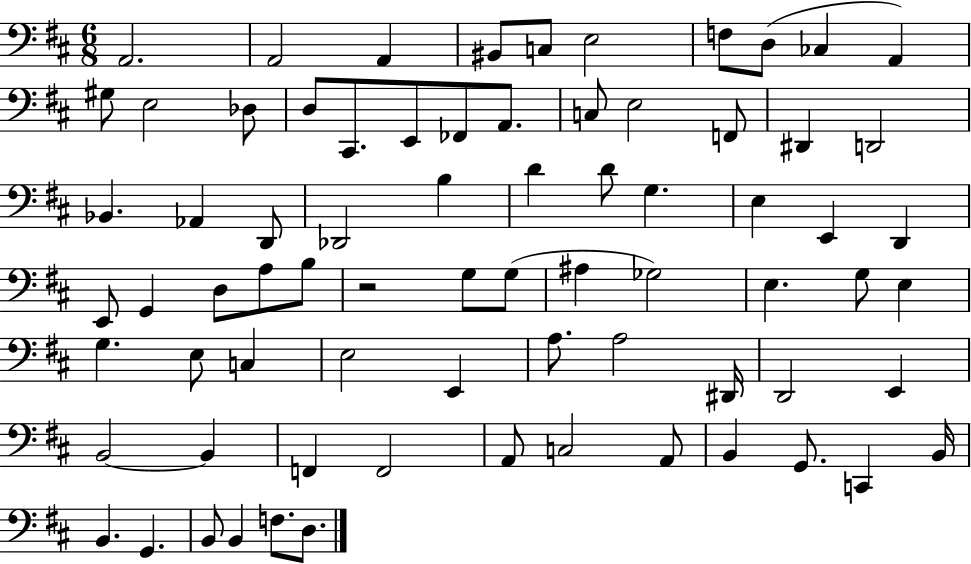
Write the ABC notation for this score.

X:1
T:
M:6/8
L:1/8
K:D clef=bass
A,,6 | A,,4 A,,2 | ^B,, =C, E,4 | =F, (D, _C,2 A,,2) |
^G, E,4 _D, | D, C,,3/2 E,, _F,, A,,3/2 | =C, E,4 =F,, | ^D,,2 =D,,4 |
_B,,3 _A,,2 D,, | _D,,4 B,2 | D2 D G,3 | E,2 E,,2 D,,2 |
E,, G,,2 D, A, B, | z4 G, (G, | ^A,2 _G,4) | E,3 G, E,2 |
G,3 E, =C,2 | E,4 E,,2 | A,3/2 A,4 ^D,,/2 | D,,4 E,,2 |
B,,4- B,,2 | =F,,2 =F,,4 | A,, =C,4 A,, | B,,2 G,,3/2 =C,,2 B,,/2 |
B,,3 G,,3 | B,, B,,2 =F,3/2 D,3/2 |]